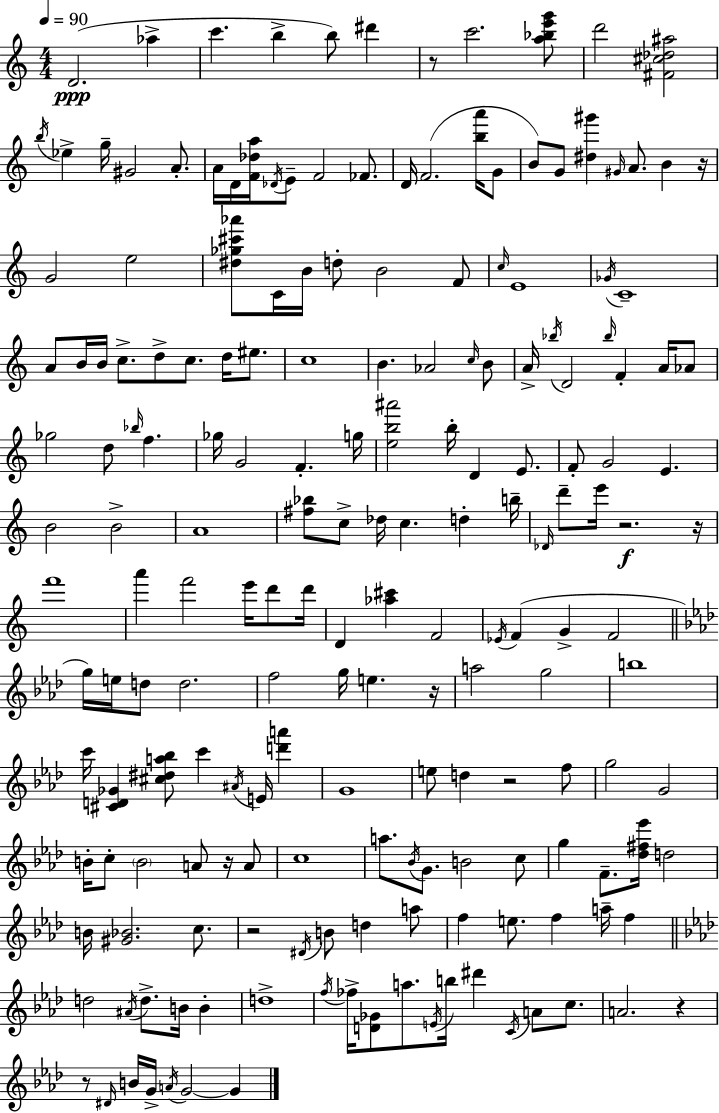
D4/h. Ab5/q C6/q. B5/q B5/e D#6/q R/e C6/h. [A5,Bb5,E6,G6]/e D6/h [F#4,C#5,Db5,A#5]/h {B5/s} Eb5/q G5/s G#4/h A4/e. A4/s D4/s [F4,Db5,A5]/s {Db4/s} E4/e F4/h Fb4/e. D4/s F4/h. [B5,A6]/s G4/e B4/e G4/e [D#5,G#6]/q {G#4/s} A4/e. B4/q R/s G4/h E5/h [D#5,Gb5,C#6,Ab6]/e C4/s B4/s D5/e B4/h F4/e {C5/s} E4/w {Gb4/s} C4/w A4/e B4/s B4/s C5/e. D5/e C5/e. D5/s E#5/e. C5/w B4/q. Ab4/h {C5/s} B4/e A4/s {Bb5/s} D4/h {Bb5/s} F4/q A4/s Ab4/e Gb5/h D5/e {Bb5/s} F5/q. Gb5/s G4/h F4/q. G5/s [E5,B5,A#6]/h B5/s D4/q E4/e. F4/e G4/h E4/q. B4/h B4/h A4/w [F#5,Bb5]/e C5/e Db5/s C5/q. D5/q B5/s {Db4/s} D6/e E6/s R/h. R/s F6/w A6/q F6/h E6/s D6/e D6/s D4/q [Ab5,C#6]/q F4/h {Eb4/s} F4/q G4/q F4/h G5/s E5/s D5/e D5/h. F5/h G5/s E5/q. R/s A5/h G5/h B5/w C6/s [C#4,D4,Gb4]/q [C#5,D#5,A5,Bb5]/e C6/q {A#4/s} E4/s [D6,A6]/q G4/w E5/e D5/q R/h F5/e G5/h G4/h B4/s C5/e B4/h A4/e R/s A4/e C5/w A5/e. {Bb4/s} G4/e. B4/h C5/e G5/q F4/e. [Db5,F#5,Eb6]/s D5/h B4/s [G#4,Bb4]/h. C5/e. R/h {D#4/s} B4/e D5/q A5/e F5/q E5/e. F5/q A5/s F5/q D5/h {A#4/s} D5/e. B4/s B4/q D5/w {F5/s} Fb5/s [D4,Gb4]/e A5/e. {E4/s} B5/s D#6/q {C4/s} A4/e C5/e. A4/h. R/q R/e {D#4/s} B4/s G4/s {A4/s} G4/h G4/q